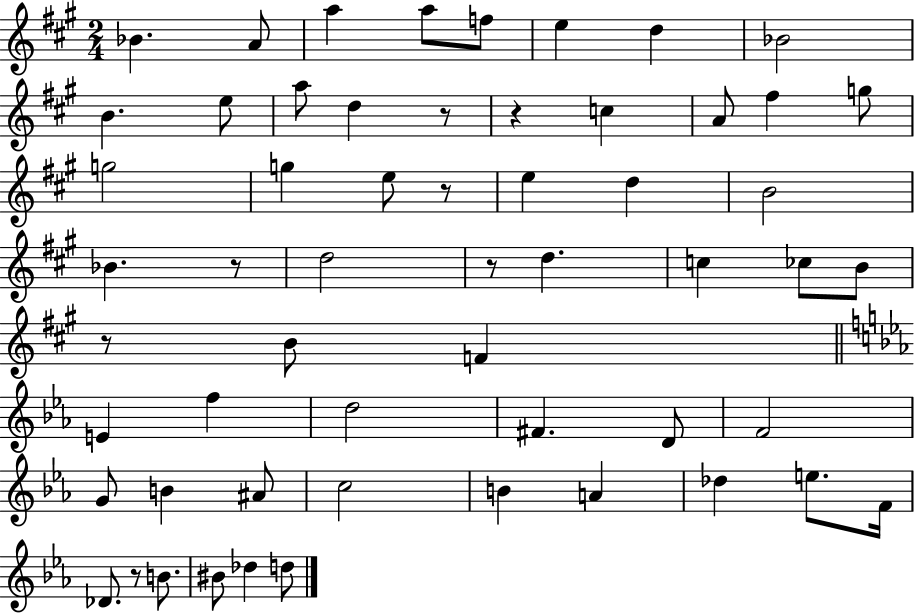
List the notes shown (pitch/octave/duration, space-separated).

Bb4/q. A4/e A5/q A5/e F5/e E5/q D5/q Bb4/h B4/q. E5/e A5/e D5/q R/e R/q C5/q A4/e F#5/q G5/e G5/h G5/q E5/e R/e E5/q D5/q B4/h Bb4/q. R/e D5/h R/e D5/q. C5/q Cb5/e B4/e R/e B4/e F4/q E4/q F5/q D5/h F#4/q. D4/e F4/h G4/e B4/q A#4/e C5/h B4/q A4/q Db5/q E5/e. F4/s Db4/e. R/e B4/e. B#4/e Db5/q D5/e